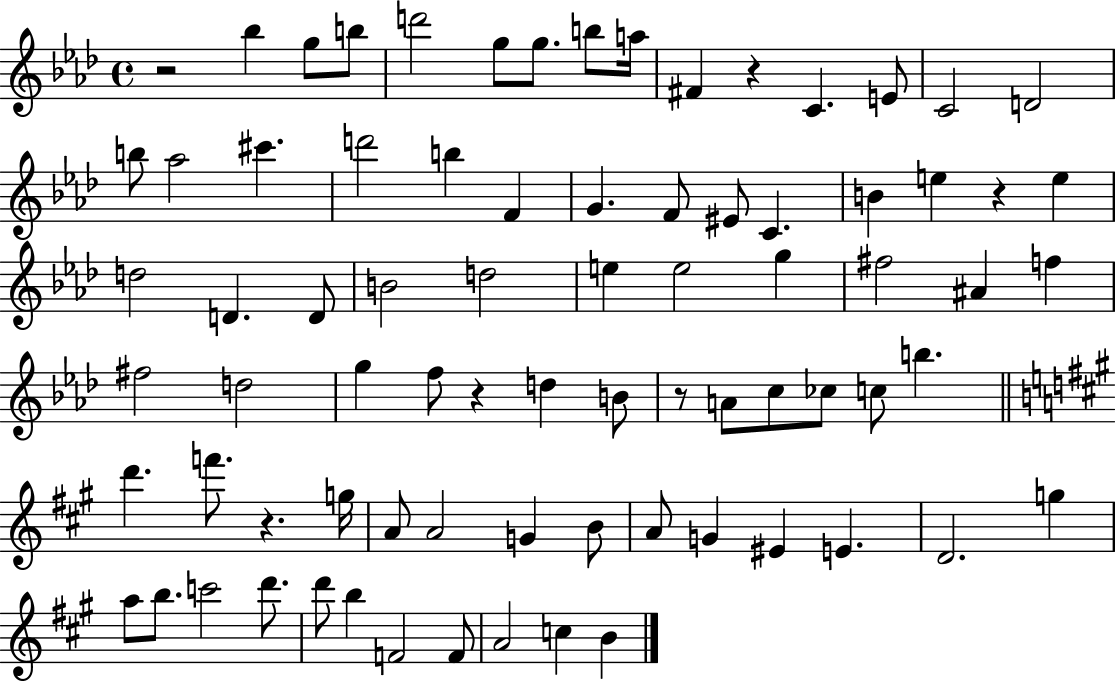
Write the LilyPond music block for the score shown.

{
  \clef treble
  \time 4/4
  \defaultTimeSignature
  \key aes \major
  r2 bes''4 g''8 b''8 | d'''2 g''8 g''8. b''8 a''16 | fis'4 r4 c'4. e'8 | c'2 d'2 | \break b''8 aes''2 cis'''4. | d'''2 b''4 f'4 | g'4. f'8 eis'8 c'4. | b'4 e''4 r4 e''4 | \break d''2 d'4. d'8 | b'2 d''2 | e''4 e''2 g''4 | fis''2 ais'4 f''4 | \break fis''2 d''2 | g''4 f''8 r4 d''4 b'8 | r8 a'8 c''8 ces''8 c''8 b''4. | \bar "||" \break \key a \major d'''4. f'''8. r4. g''16 | a'8 a'2 g'4 b'8 | a'8 g'4 eis'4 e'4. | d'2. g''4 | \break a''8 b''8. c'''2 d'''8. | d'''8 b''4 f'2 f'8 | a'2 c''4 b'4 | \bar "|."
}